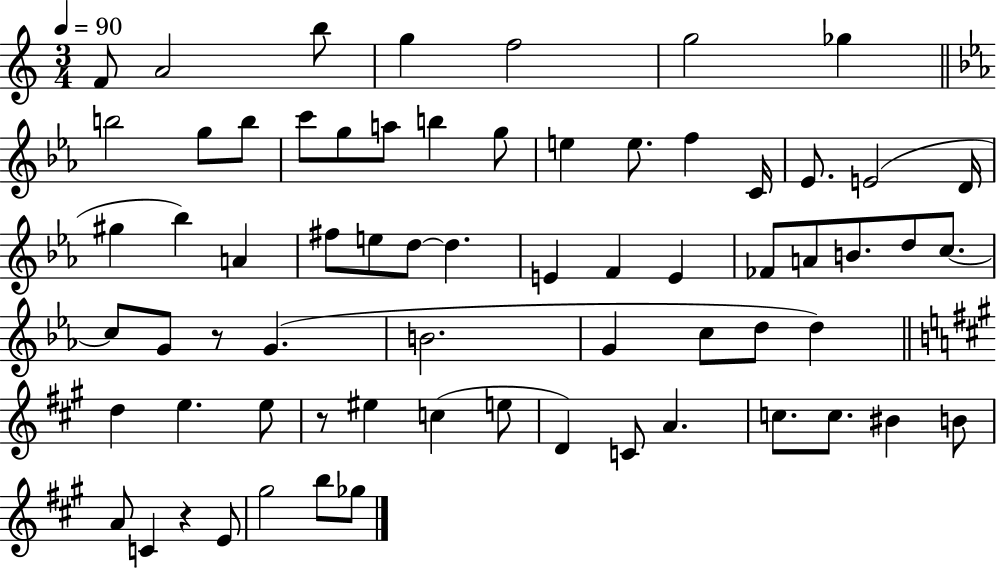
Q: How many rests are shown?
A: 3